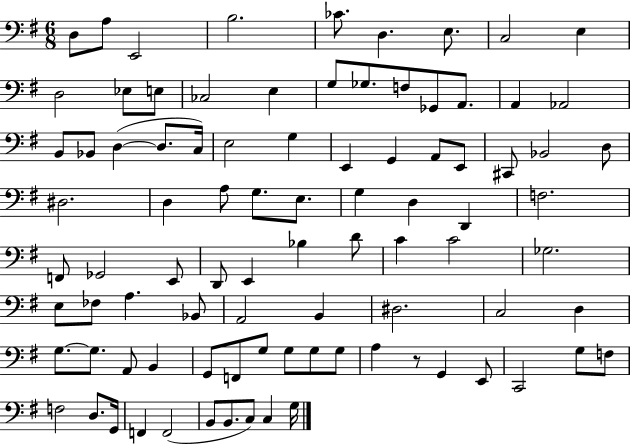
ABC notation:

X:1
T:
M:6/8
L:1/8
K:G clef=bass
D, A, E,,4 | B,6 | _C3/2 D,3 E,3/2 | C,4 E,2 |
D,4 _E, =E, | _C,4 E,2 | G, _G,3/2 =F, _G,, A,,3/2 | A,,2 _A,,4 |
B,, _B,, (D,2- D,3/2 C,/2) | E,4 G,2 | E,,2 G,,2 A,, E,, | ^C,, _B,,4 D, |
^D,6 | D,2 A, G,3/2 E,3/2 | G,2 D,2 D,,2 | =F,6 |
=F,, _G,,4 E,, | D,, E,,2 _B,2 D | C2 C4 | _G,6 |
E, _F, A,3 _B,, | A,,4 B,,2 | ^D,6 | C,4 D,2 |
G,3/2- G,3/2 A,, B,,2 | G,, =F,, G, G, G, G, | A,2 z G,,2 E,, | C,,4 G, =F, |
=F,4 D,3/2 G,,/2 | =F,,2 (=F,,4 | B,, B,,3/2 C,) C,2 G,/2 |]